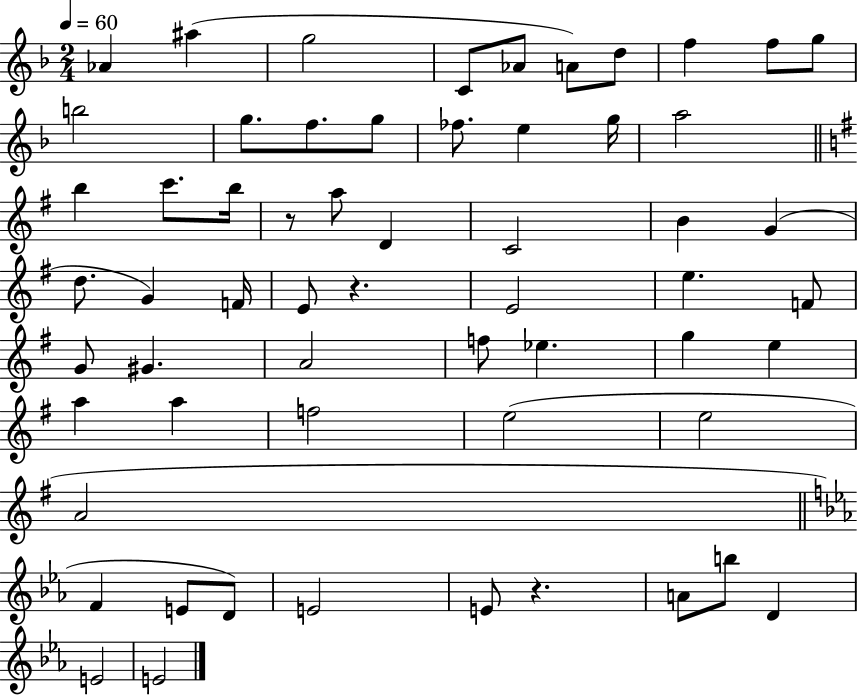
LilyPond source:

{
  \clef treble
  \numericTimeSignature
  \time 2/4
  \key f \major
  \tempo 4 = 60
  aes'4 ais''4( | g''2 | c'8 aes'8 a'8) d''8 | f''4 f''8 g''8 | \break b''2 | g''8. f''8. g''8 | fes''8. e''4 g''16 | a''2 | \break \bar "||" \break \key g \major b''4 c'''8. b''16 | r8 a''8 d'4 | c'2 | b'4 g'4( | \break d''8. g'4) f'16 | e'8 r4. | e'2 | e''4. f'8 | \break g'8 gis'4. | a'2 | f''8 ees''4. | g''4 e''4 | \break a''4 a''4 | f''2 | e''2( | e''2 | \break a'2 | \bar "||" \break \key ees \major f'4 e'8 d'8) | e'2 | e'8 r4. | a'8 b''8 d'4 | \break e'2 | e'2 | \bar "|."
}